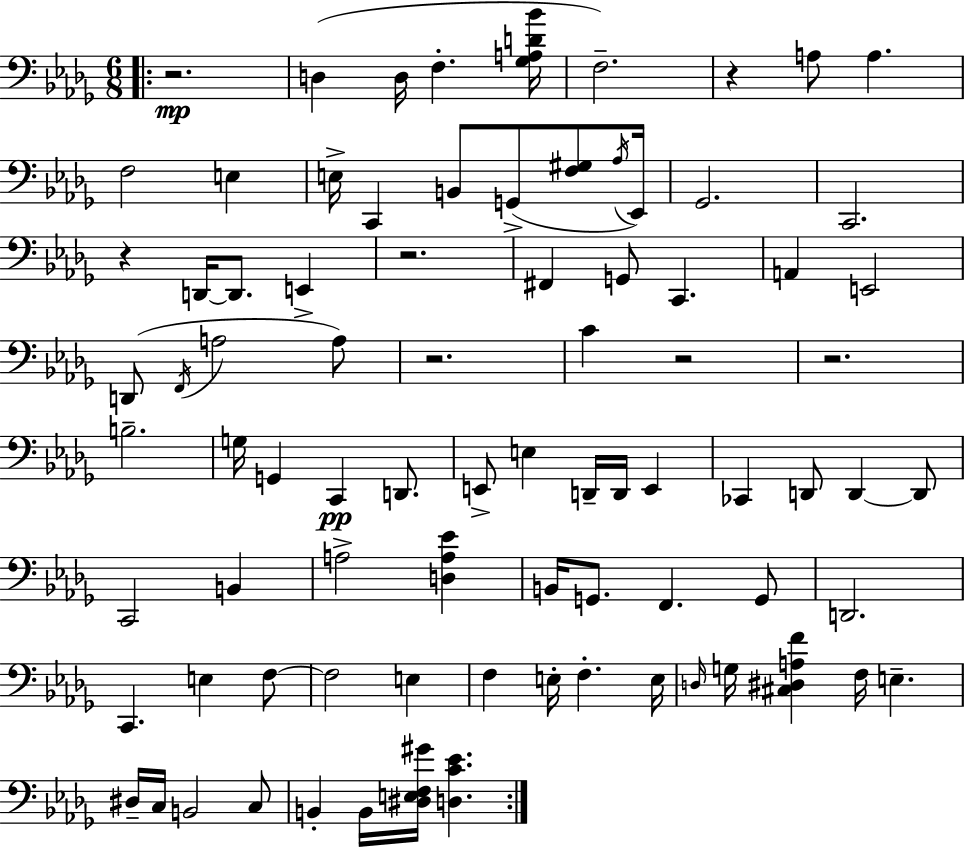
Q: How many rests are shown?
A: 7